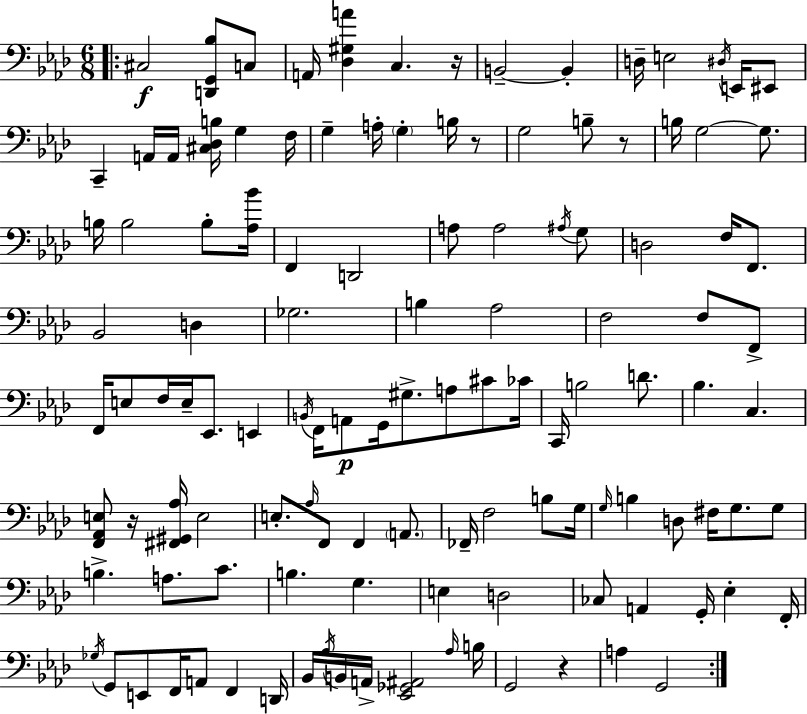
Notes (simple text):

C#3/h [D2,G2,Bb3]/e C3/e A2/s [Db3,G#3,A4]/q C3/q. R/s B2/h B2/q D3/s E3/h {D#3/s} E2/s E#2/e C2/q A2/s A2/s [C#3,Db3,B3]/s G3/q F3/s G3/q A3/s G3/q B3/s R/e G3/h B3/e R/e B3/s G3/h G3/e. B3/s B3/h B3/e [Ab3,Bb4]/s F2/q D2/h A3/e A3/h {A#3/s} G3/e D3/h F3/s F2/e. Bb2/h D3/q Gb3/h. B3/q Ab3/h F3/h F3/e F2/e F2/s E3/e F3/s E3/s Eb2/e. E2/q {B2/s} F2/s A2/e G2/s G#3/e. A3/e C#4/e Cb4/s C2/s B3/h D4/e. Bb3/q. C3/q. [F2,Ab2,E3]/e R/s [F#2,G#2,Ab3]/s E3/h E3/e. {Ab3/s} F2/e F2/q A2/e. Fb2/s F3/h B3/e G3/s {G3/s} B3/q D3/e F#3/s G3/e. G3/e B3/q. A3/e. C4/e. B3/q. G3/q. E3/q D3/h Cb3/e A2/q G2/s Eb3/q F2/s {Gb3/s} G2/e E2/e F2/s A2/e F2/q D2/s Bb2/s {Ab3/s} B2/s A2/s [Eb2,Gb2,A#2]/h {Ab3/s} B3/s G2/h R/q A3/q G2/h